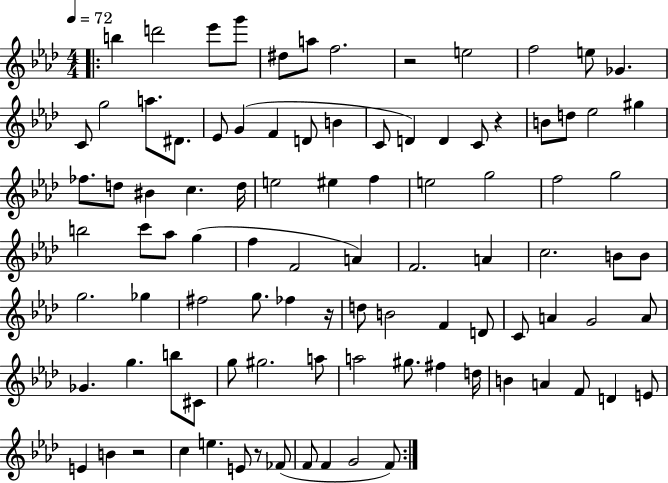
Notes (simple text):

B5/q D6/h Eb6/e G6/e D#5/e A5/e F5/h. R/h E5/h F5/h E5/e Gb4/q. C4/e G5/h A5/e. D#4/e. Eb4/e G4/q F4/q D4/e B4/q C4/e D4/q D4/q C4/e R/q B4/e D5/e Eb5/h G#5/q Fb5/e. D5/e B#4/q C5/q. D5/s E5/h E#5/q F5/q E5/h G5/h F5/h G5/h B5/h C6/e Ab5/e G5/q F5/q F4/h A4/q F4/h. A4/q C5/h. B4/e B4/e G5/h. Gb5/q F#5/h G5/e. Fb5/q R/s D5/e B4/h F4/q D4/e C4/e A4/q G4/h A4/e Gb4/q. G5/q. B5/e C#4/e G5/e G#5/h. A5/e A5/h G#5/e. F#5/q D5/s B4/q A4/q F4/e D4/q E4/e E4/q B4/q R/h C5/q E5/q. E4/e R/e Fb4/e F4/e F4/q G4/h F4/e